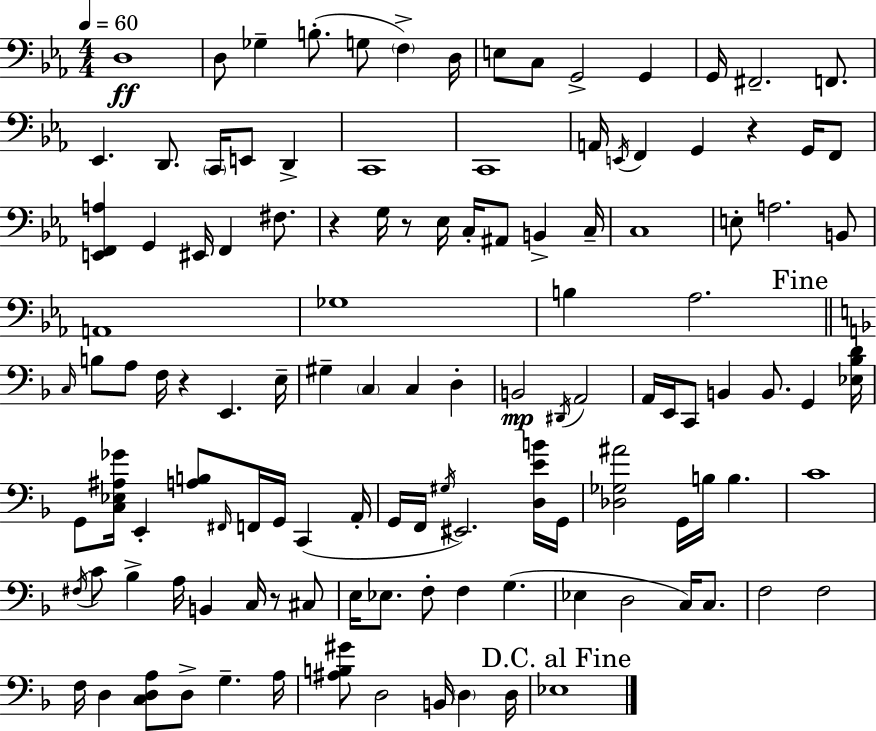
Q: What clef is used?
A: bass